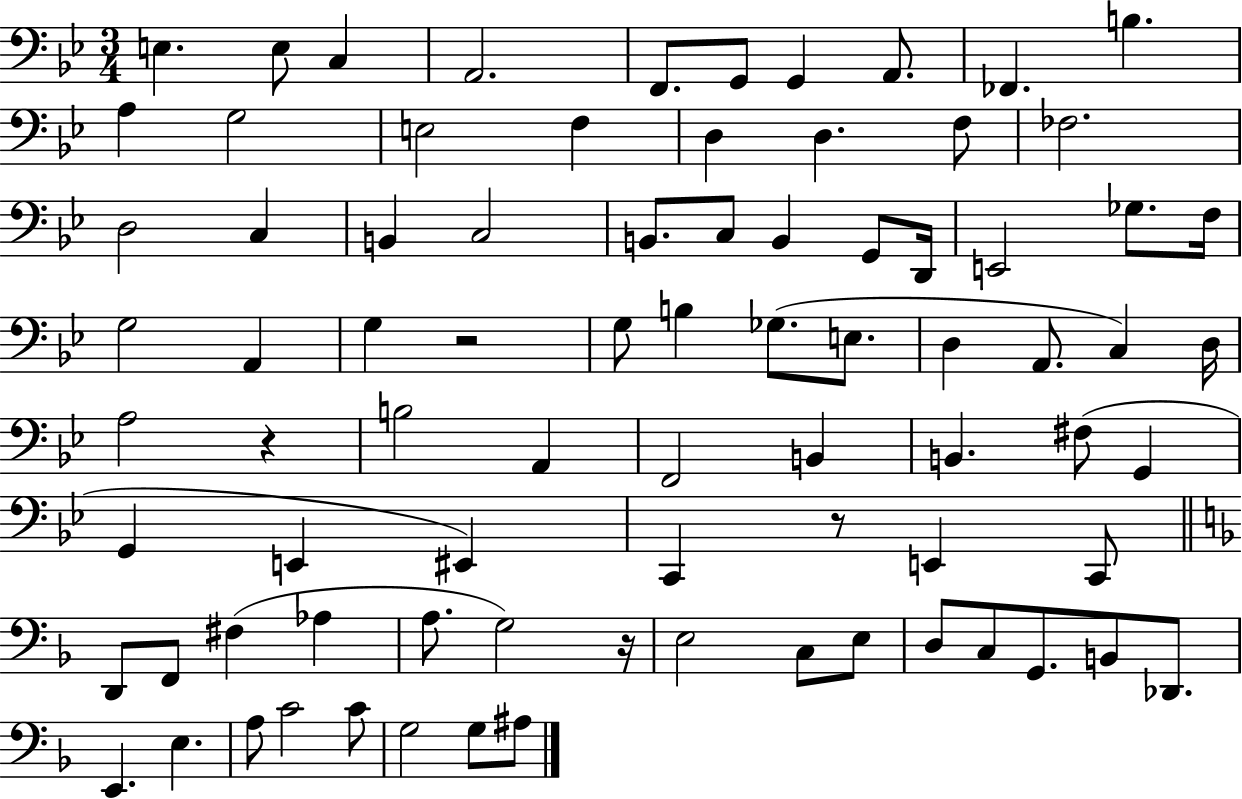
E3/q. E3/e C3/q A2/h. F2/e. G2/e G2/q A2/e. Fb2/q. B3/q. A3/q G3/h E3/h F3/q D3/q D3/q. F3/e Fb3/h. D3/h C3/q B2/q C3/h B2/e. C3/e B2/q G2/e D2/s E2/h Gb3/e. F3/s G3/h A2/q G3/q R/h G3/e B3/q Gb3/e. E3/e. D3/q A2/e. C3/q D3/s A3/h R/q B3/h A2/q F2/h B2/q B2/q. F#3/e G2/q G2/q E2/q E#2/q C2/q R/e E2/q C2/e D2/e F2/e F#3/q Ab3/q A3/e. G3/h R/s E3/h C3/e E3/e D3/e C3/e G2/e. B2/e Db2/e. E2/q. E3/q. A3/e C4/h C4/e G3/h G3/e A#3/e